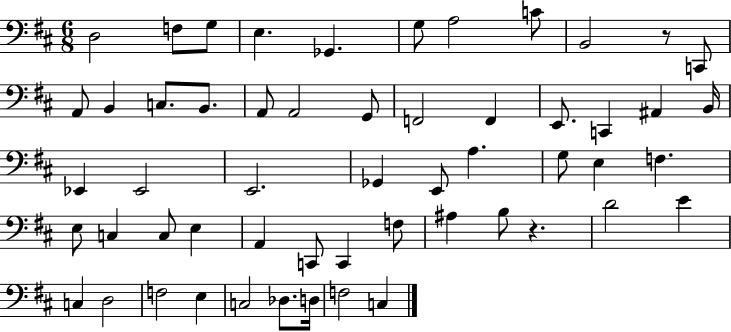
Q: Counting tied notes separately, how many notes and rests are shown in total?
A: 55